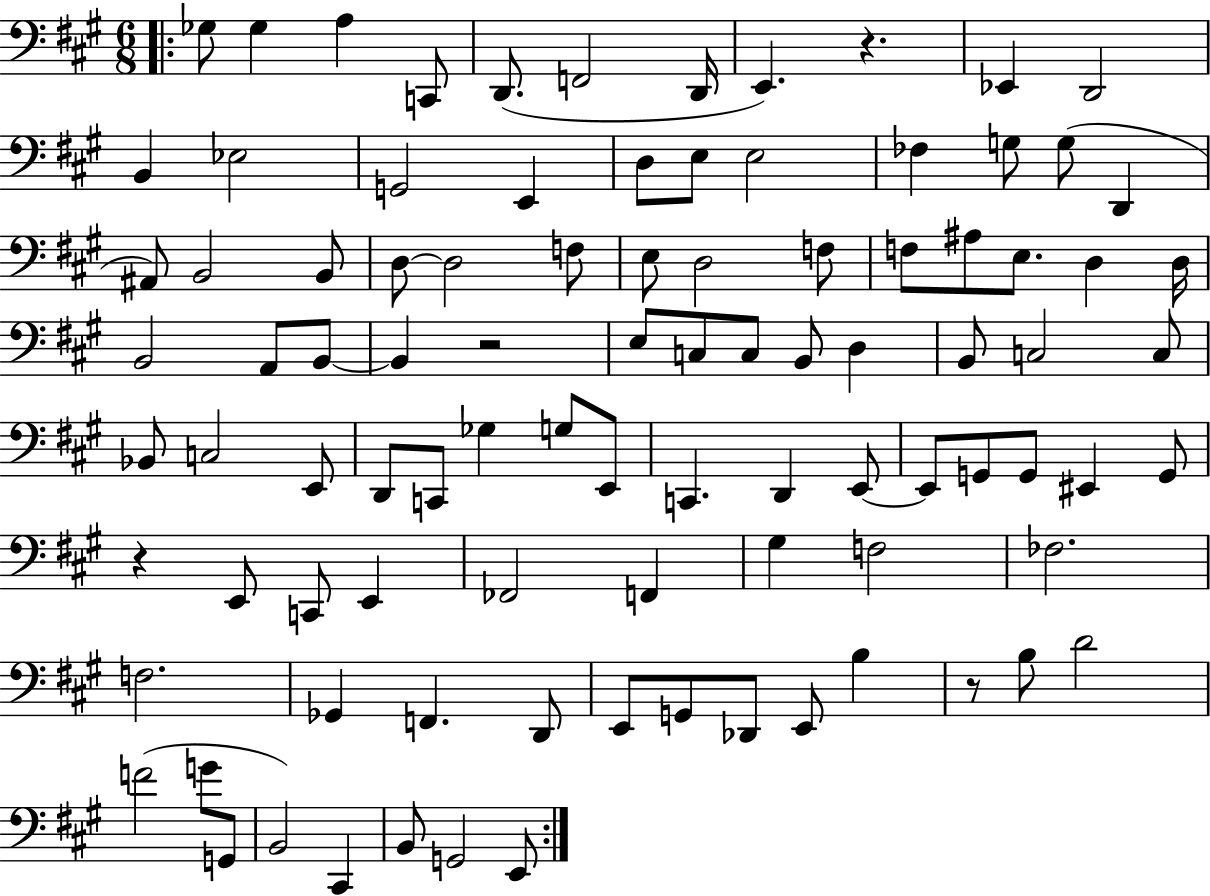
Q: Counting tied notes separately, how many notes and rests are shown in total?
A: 94